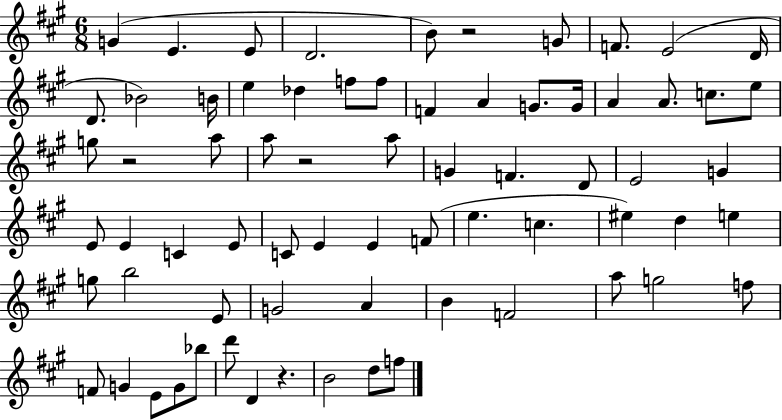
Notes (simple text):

G4/q E4/q. E4/e D4/h. B4/e R/h G4/e F4/e. E4/h D4/s D4/e. Bb4/h B4/s E5/q Db5/q F5/e F5/e F4/q A4/q G4/e. G4/s A4/q A4/e. C5/e. E5/e G5/e R/h A5/e A5/e R/h A5/e G4/q F4/q. D4/e E4/h G4/q E4/e E4/q C4/q E4/e C4/e E4/q E4/q F4/e E5/q. C5/q. E#5/q D5/q E5/q G5/e B5/h E4/e G4/h A4/q B4/q F4/h A5/e G5/h F5/e F4/e G4/q E4/e G4/e Bb5/e D6/e D4/q R/q. B4/h D5/e F5/e